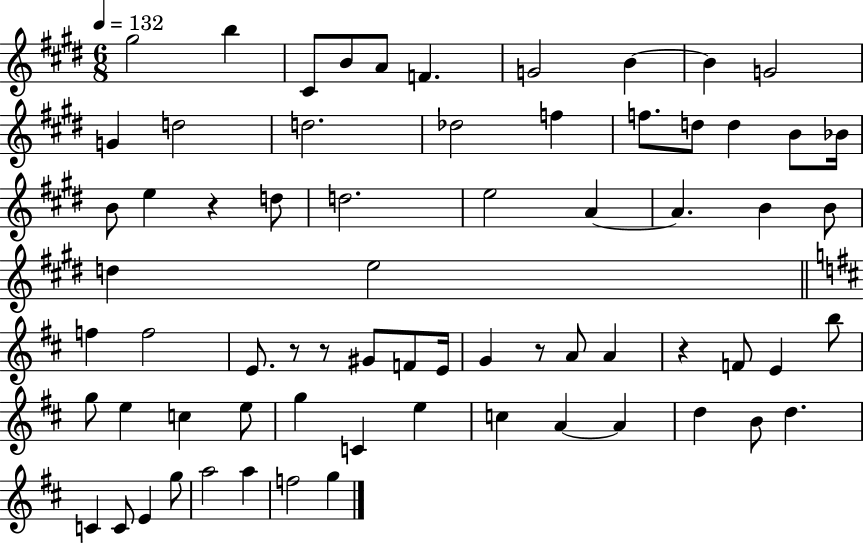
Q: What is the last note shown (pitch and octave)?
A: G5